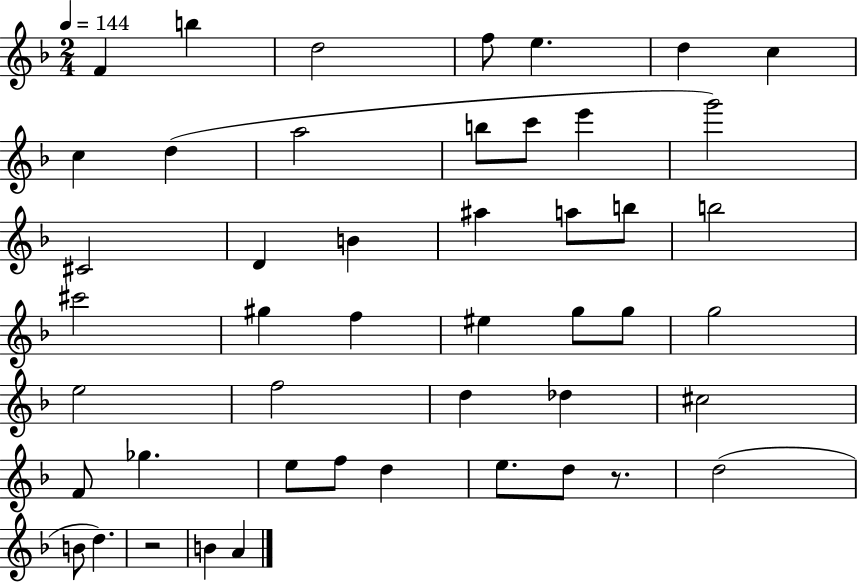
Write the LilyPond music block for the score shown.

{
  \clef treble
  \numericTimeSignature
  \time 2/4
  \key f \major
  \tempo 4 = 144
  f'4 b''4 | d''2 | f''8 e''4. | d''4 c''4 | \break c''4 d''4( | a''2 | b''8 c'''8 e'''4 | g'''2) | \break cis'2 | d'4 b'4 | ais''4 a''8 b''8 | b''2 | \break cis'''2 | gis''4 f''4 | eis''4 g''8 g''8 | g''2 | \break e''2 | f''2 | d''4 des''4 | cis''2 | \break f'8 ges''4. | e''8 f''8 d''4 | e''8. d''8 r8. | d''2( | \break b'8 d''4.) | r2 | b'4 a'4 | \bar "|."
}